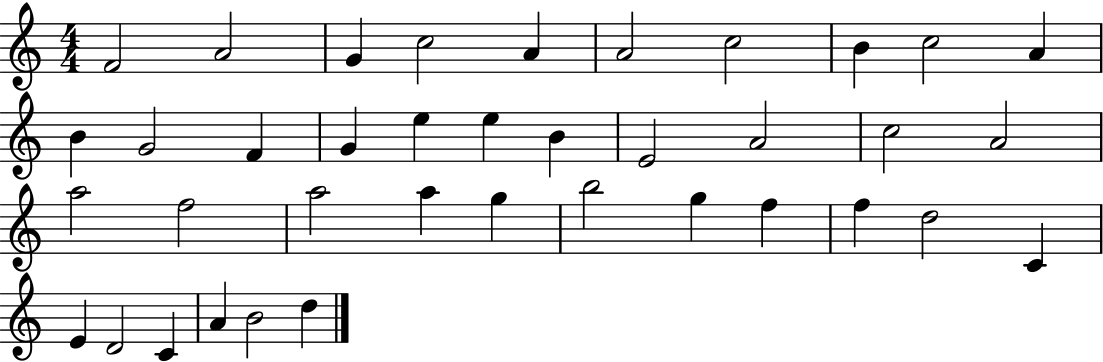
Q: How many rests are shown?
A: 0